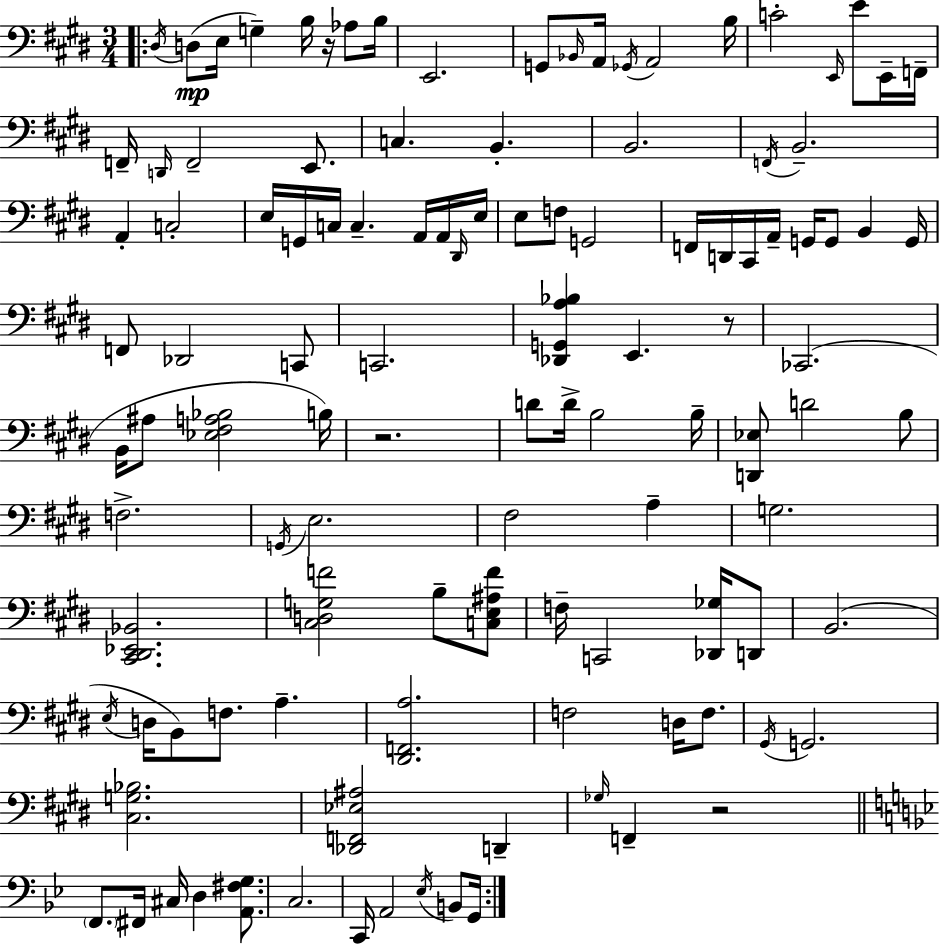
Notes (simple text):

{D#3/s} D3/e E3/s G3/q B3/s R/s Ab3/e B3/s E2/h. G2/e {Bb2/s} A2/s {Gb2/s} A2/h B3/s C4/h {E2/s} E4/e E2/s F2/s F2/s {D2/s} F2/h E2/e. C3/q. B2/q. B2/h. {F2/s} B2/h. A2/q C3/h E3/s G2/s C3/s C3/q. A2/s A2/s {D#2/s} E3/s E3/e F3/e G2/h F2/s D2/s C#2/s A2/s G2/s G2/e B2/q G2/s F2/e Db2/h C2/e C2/h. [Db2,G2,A3,Bb3]/q E2/q. R/e Cb2/h. B2/s A#3/e [Eb3,F#3,A3,Bb3]/h B3/s R/h. D4/e D4/s B3/h B3/s [D2,Eb3]/e D4/h B3/e F3/h. {G2/s} E3/h. F#3/h A3/q G3/h. [C#2,D#2,Eb2,Bb2]/h. [C#3,D3,G3,F4]/h B3/e [C3,E3,A#3,F4]/e F3/s C2/h [Db2,Gb3]/s D2/e B2/h. {E3/s} D3/s B2/e F3/e. A3/q. [D#2,F2,A3]/h. F3/h D3/s F3/e. {G#2/s} G2/h. [C#3,G3,Bb3]/h. [Db2,F2,Eb3,A#3]/h D2/q {Gb3/s} F2/q R/h F2/e. F#2/s C#3/s D3/q [A2,F#3,G3]/e. C3/h. C2/s A2/h {Eb3/s} B2/e G2/s